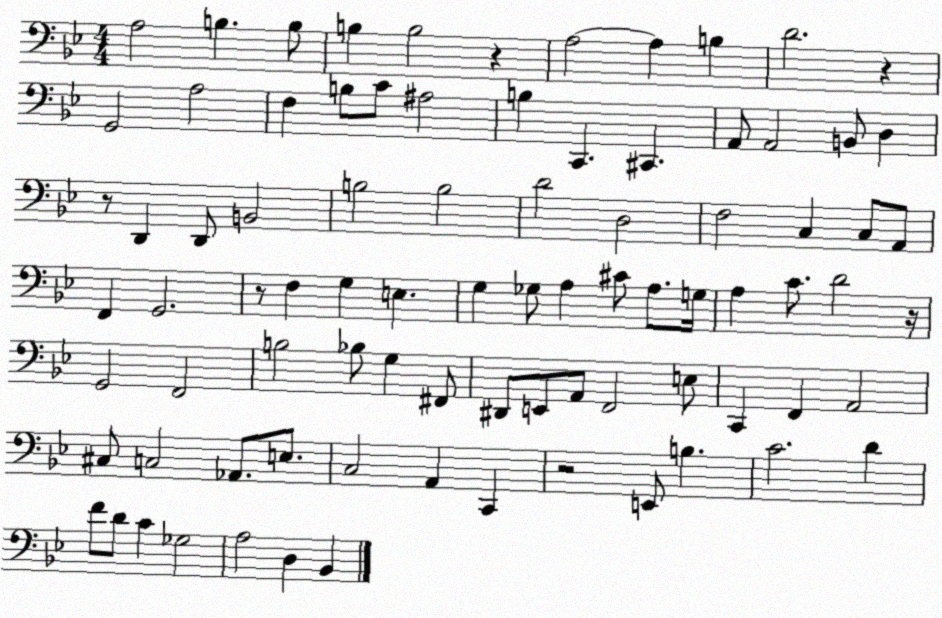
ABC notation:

X:1
T:
M:4/4
L:1/8
K:Bb clef=bass
A,4 =B,3 =B, | =B,2 =B,4 z2 | A,4- A,2 =B,2 | D6 z2 |
G,,4 A,4 | F,2 =B, C ^A,4 | =B,2 C,,3 ^C,,3 | A,, A,,4 =B,, D,2 |
z D,,2 D,, =B,,4 | =B,4 =B,4 | D4 D,4 | F,4 C,2 C, A,, |
F,,2 G,,6 | z F,2 G,2 =E,3 | G,2 _G, A,2 ^C A,3/2 =G,/2 | A,2 C3/2 D4 z/2 |
G,,4 F,,4 | =B,4 _B, G,2 ^F,, | ^D,, =E,, A,, F,,4 =E, | C,,2 F,,2 A,,4 |
^C, =C,4 _A,,3/2 =E,3/2 | C,4 A,,2 C,,2 | z4 =E,, =B,3 | C6 D2 |
F D C2 _G,4 | A,4 D,2 B,,2 |]